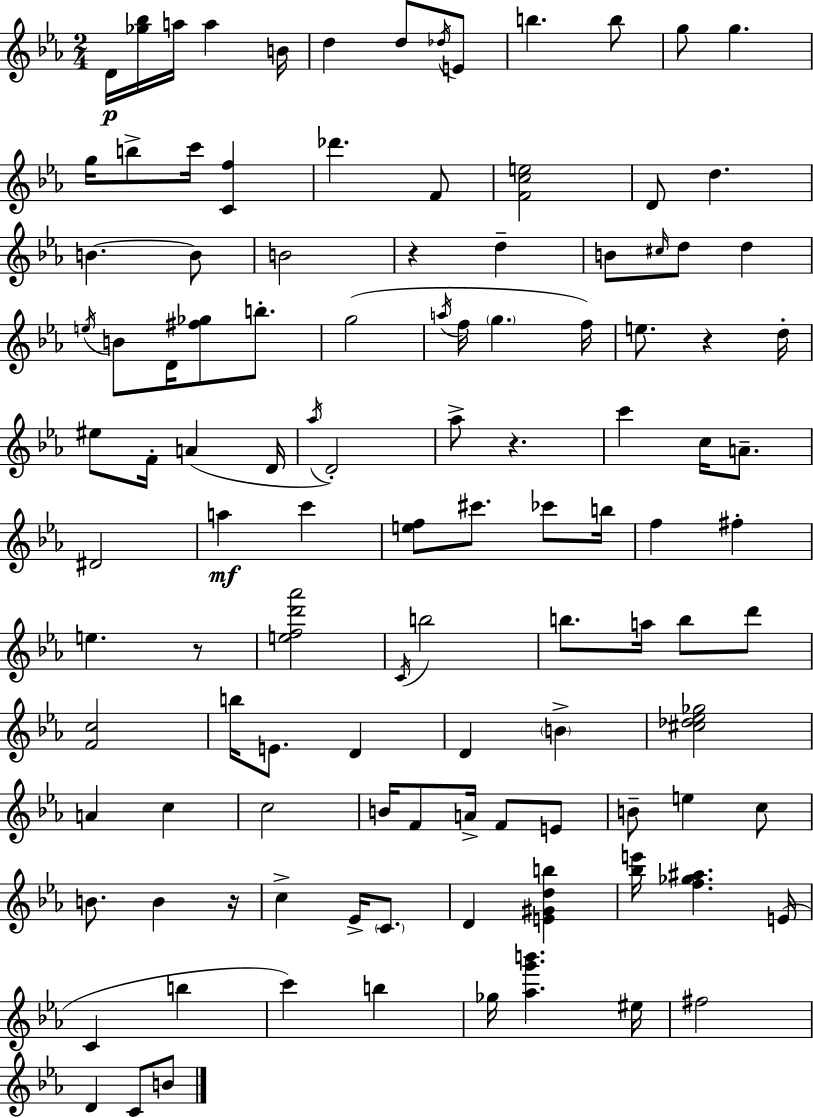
X:1
T:
M:2/4
L:1/8
K:Cm
!p!D/2 [_gb]/2 =a/2 =a2 =B/2 | d2 d {/_d/2} =E | =b3 =b | g g3 |
g/2 !accent!=b c'/2 [Cf]2 | _d'3 F | [Fc=e]4 | D d3 |
=B3- =B | =B4 | z2 !tenuto!d2 | =B {^c/2} d d2 |
{/=e/2} =B D/2 [^f_g] .=b3/2 | (g4 | {/=a/2} f/2 g3 f/2) | =e3/2 z2 .d/2 |
^e .F/2 (=A2 D/2 | {/a/2} .D4) | !accent!a z3 | c'2 c/2 !tenuto!=A3/2 |
^D4 | !mf!=a2 c'2 | [=ef] ^c'3/2 _c' =b/2 | f2 .^f2 |
=e3 z | [=efd'a']4 | {/C/2} =b4 | =b3/2 =a/2 =b d' |
[Fc]4 | =b/2 =E3/2 D2 | D2 !accent!=B2 | [^c_de_g]4 |
=A2 c2 | c4 | =B/2 F !accent!=A/2 F =E | !tenuto!=B =e2 c |
=B3/2 =B2 z/2 | !accent!c2 !accent!E/2 C3/2 | D2 [=E^Gd=b]2 | [b=e']/2 [f_g^a]3 (=E/2 |
C2 =b2 | c'2) =b2 | _g/2 [a=g'=b']3 ^e/2 | ^f4 |
D2 C =B |]